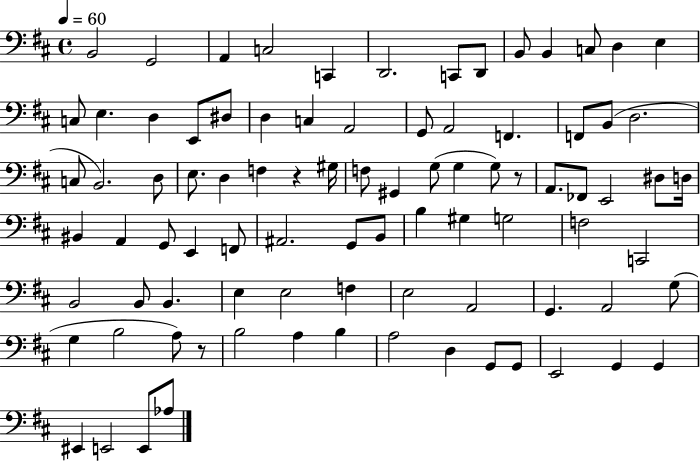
X:1
T:
M:C
L:1/8
Q:1/4=60
K:D clef=bass
B,,4 G,,4 | A,,2 =C,4 =C,,2 | D,,6 =C,, D,, | B,, B,,2 =C, D,2 E,2 |
=C, E,3 D,2 E,, ^D, | D,2 =C,2 A,,4 | G,, A,,4 =F,,3 | =F,, (B,, D,6 |
=C, B,,6) D, | E,3/2 D,2 =F,2 z2 ^G,/2 | =F, ^G,,2 (=G, =G,2 =G,) z | A,,3/2 _F,, E,,4 ^D, =D,/2 |
^B,,2 A,,2 G,, E,,2 =F,, | ^A,,6 G,, B,, | B,2 ^G,2 =G,4 | =F,4 =C,,4 |
B,,4 B,, B,,3 | E,2 E,4 =F,2 | E,4 A,,4 | G,,3 A,,4 (G, |
G,2 B,4 A,) z | B,4 A,2 B,2 | A,4 D,2 G,, G,, | E,,4 G,,2 G,,2 |
^E,,2 =E,,4 =E,, _A, |]